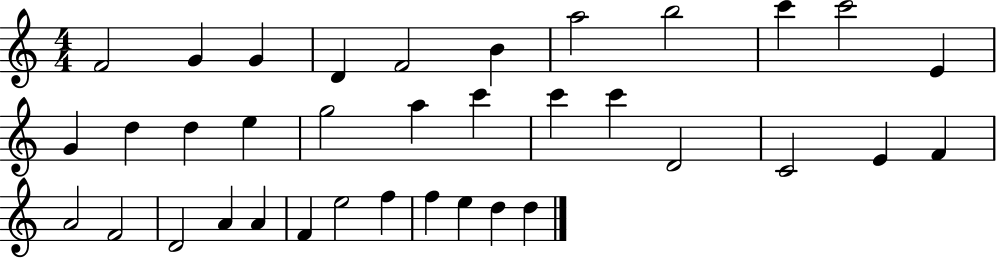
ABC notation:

X:1
T:
M:4/4
L:1/8
K:C
F4 G2 G2 | D2 F4 B2 | a4 b4 | c'2 c'4 E2 |
G2 d2 d2 e2 | g4 a2 c'2 | c'2 c'2 D4 | C4 E2 F2 |
A4 F4 | D4 A2 A2 | F2 e4 f2 | f2 e2 d2 d2 |]